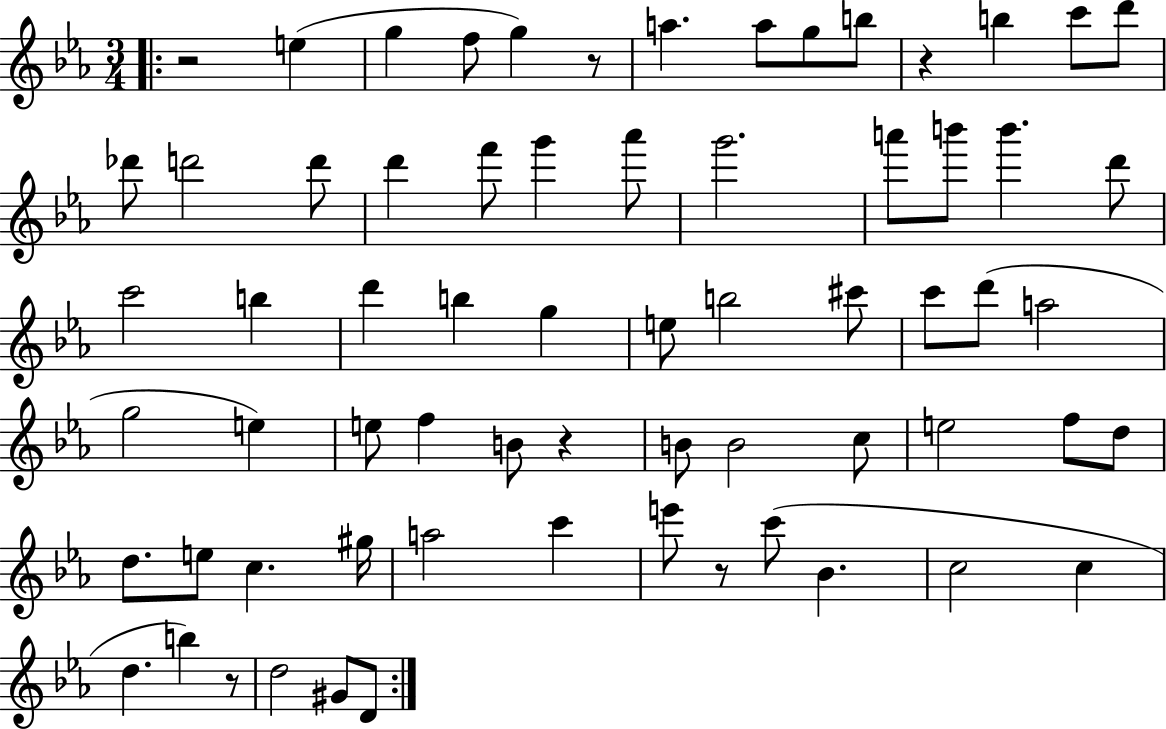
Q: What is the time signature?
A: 3/4